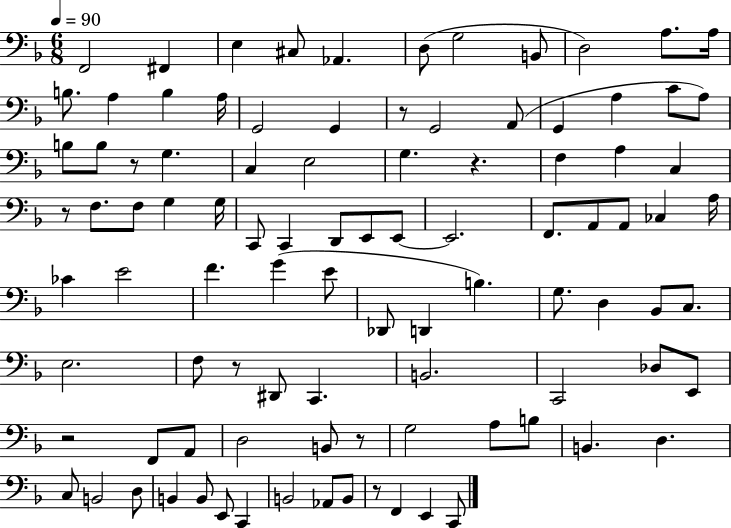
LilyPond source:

{
  \clef bass
  \numericTimeSignature
  \time 6/8
  \key f \major
  \tempo 4 = 90
  f,2 fis,4 | e4 cis8 aes,4. | d8( g2 b,8 | d2) a8. a16 | \break b8. a4 b4 a16 | g,2 g,4 | r8 g,2 a,8( | g,4 a4 c'8 a8) | \break b8 b8 r8 g4. | c4 e2 | g4. r4. | f4 a4 c4 | \break r8 f8. f8 g4 g16 | c,8 c,4 d,8 e,8 e,8~ | e,2. | f,8. a,8 a,8 ces4 a16 | \break ces'4 e'2 | f'4. g'4( e'8 | des,8 d,4 b4.) | g8. d4 bes,8 c8. | \break e2. | f8 r8 dis,8 c,4. | b,2. | c,2 des8 e,8 | \break r2 f,8 a,8 | d2 b,8 r8 | g2 a8 b8 | b,4. d4. | \break c8 b,2 d8 | b,4 b,8 e,8 c,4 | b,2 aes,8 b,8 | r8 f,4 e,4 c,8 | \break \bar "|."
}